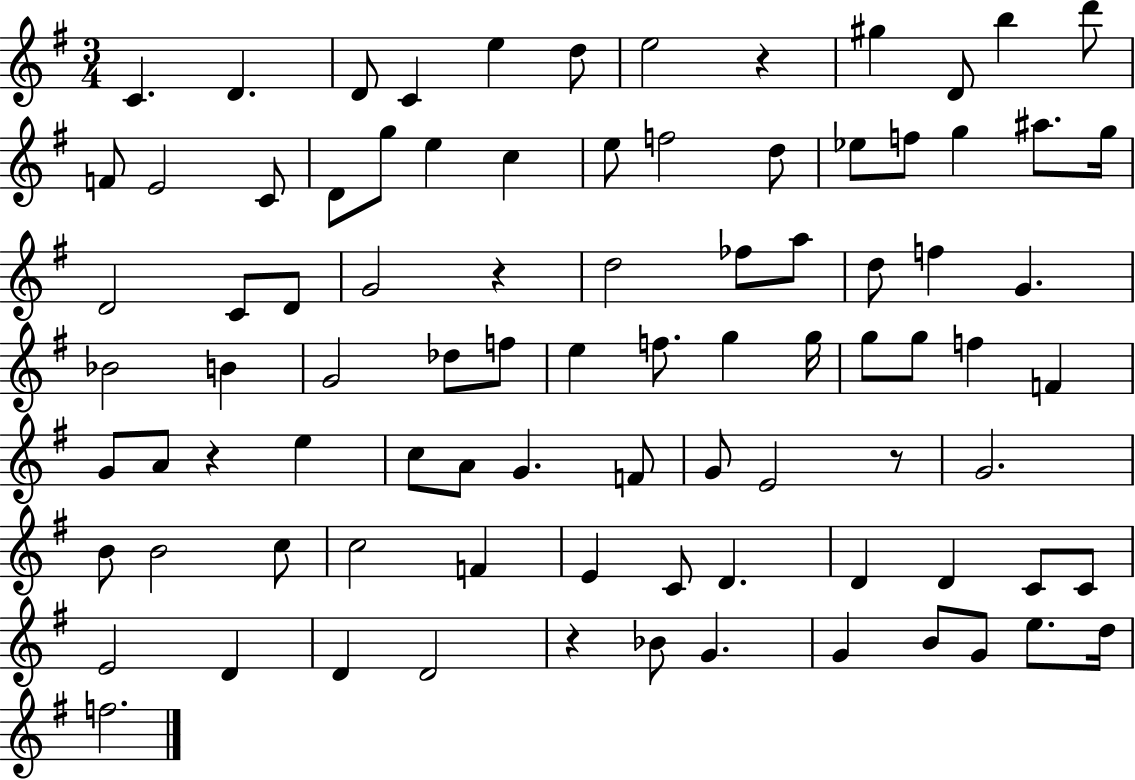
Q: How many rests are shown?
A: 5